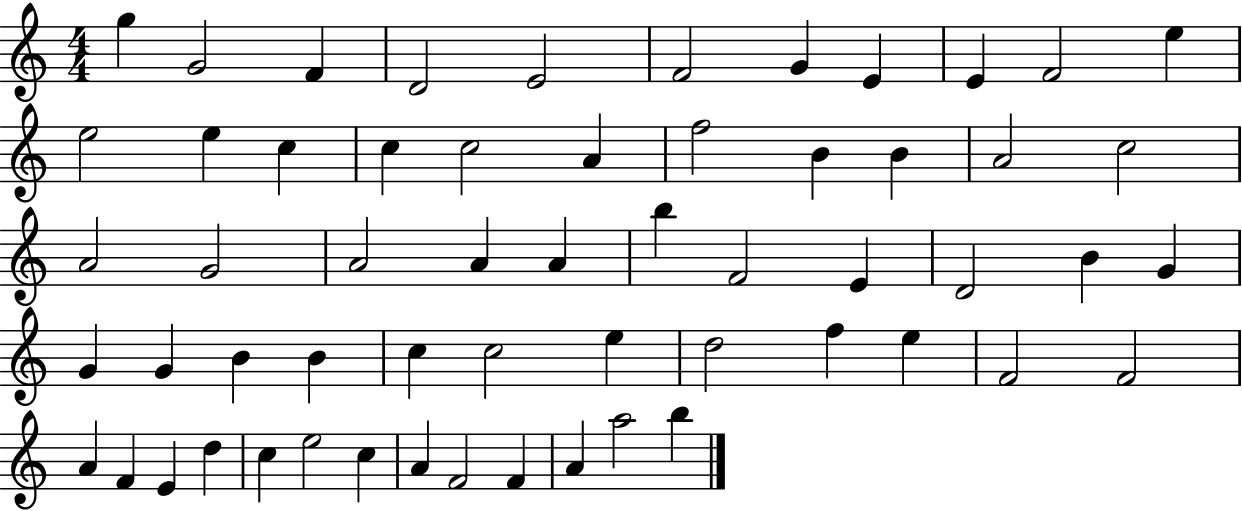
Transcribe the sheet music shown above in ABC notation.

X:1
T:
M:4/4
L:1/8
K:C
g2 G4 F2 | D4 E4 | F4 G2 E2 | E2 F4 e2 |
e4 e2 c2 | c2 c4 A2 | f4 B2 B2 | A4 c4 |
A4 G4 | A4 A2 A2 | b2 F4 E2 | D4 B2 G2 |
G2 G2 B2 B2 | c2 c4 e2 | d4 f2 e2 | F4 F4 |
A2 F2 E2 d2 | c2 e4 c2 | A2 F4 F2 | A2 a4 b2 |]